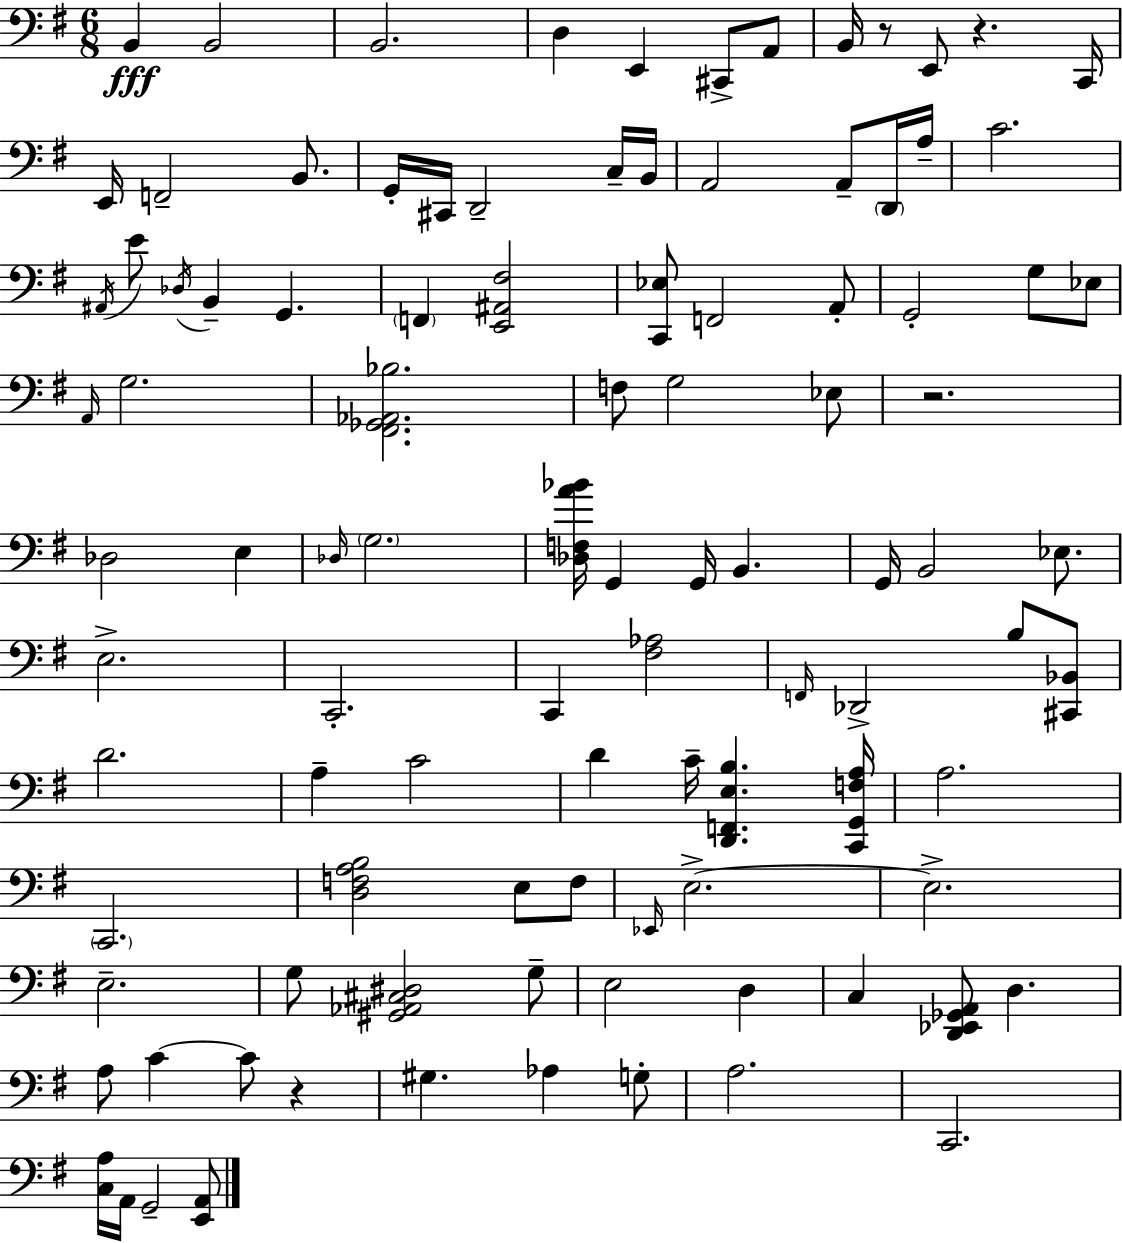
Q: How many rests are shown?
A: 4